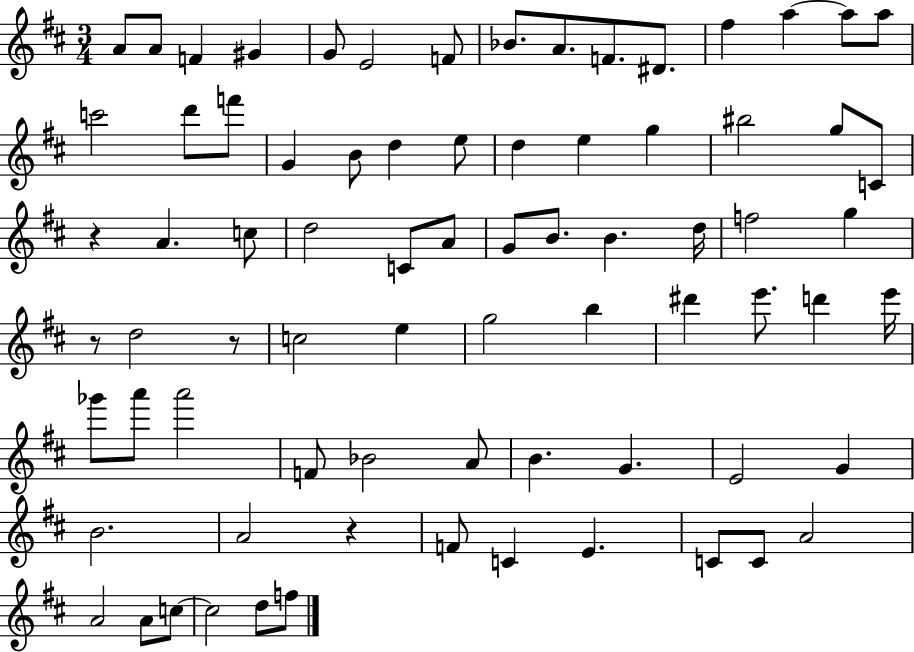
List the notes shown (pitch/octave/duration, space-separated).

A4/e A4/e F4/q G#4/q G4/e E4/h F4/e Bb4/e. A4/e. F4/e. D#4/e. F#5/q A5/q A5/e A5/e C6/h D6/e F6/e G4/q B4/e D5/q E5/e D5/q E5/q G5/q B#5/h G5/e C4/e R/q A4/q. C5/e D5/h C4/e A4/e G4/e B4/e. B4/q. D5/s F5/h G5/q R/e D5/h R/e C5/h E5/q G5/h B5/q D#6/q E6/e. D6/q E6/s Gb6/e A6/e A6/h F4/e Bb4/h A4/e B4/q. G4/q. E4/h G4/q B4/h. A4/h R/q F4/e C4/q E4/q. C4/e C4/e A4/h A4/h A4/e C5/e C5/h D5/e F5/e